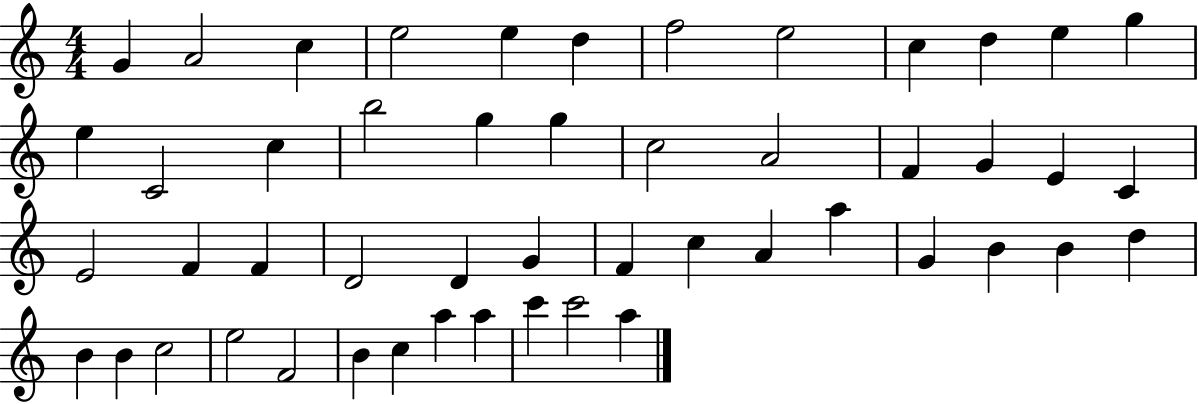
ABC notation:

X:1
T:
M:4/4
L:1/8
K:C
G2 A4 c2 | e4 e2 d2 | f4 e4 | c2 d2 e2 g2 |
e2 C4 c2 | b4 g2 g2 | c4 A4 | F2 G2 E2 C2 |
E4 F2 F2 | D4 D2 G2 | F2 c2 A2 a2 | G2 B2 B2 d2 |
B2 B2 c4 | e4 F4 | B2 c2 a2 a2 | c'2 c'4 a2 |]